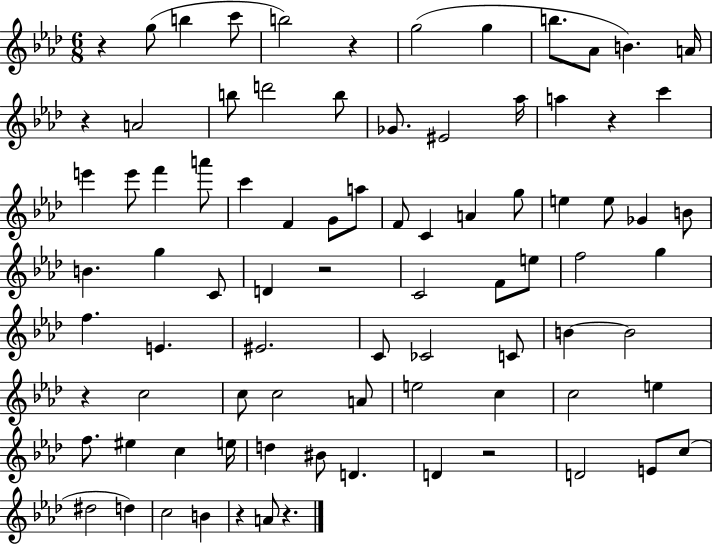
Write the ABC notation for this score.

X:1
T:
M:6/8
L:1/8
K:Ab
z2 (g =b2 c' | =b4) z2 | (g4 g2 | =b3/2 A =B3) =A/2 |
z2 =A4 | =b =d'4 =b | _G3/2 ^E4 a/2 | =a2 z2 c'2 |
=e'2 =e' f'2 =a' | c'2 F2 G =a | F C2 =A2 g | =e2 =e _G2 =B |
=B3 g2 C | =D2 z4 | C4 F =e | f4 g2 |
f3 =E3 | ^E6 | C _C4 =C | =B2- =B4 |
z2 c4 | c c4 =A | =e4 c2 | c4 =e2 |
f3/2 ^e2 c2 =e/2 | =d2 ^B =D3 | =D2 z4 | =D4 =E (c |
^d4 =d2) | c4 =B2 | z2 =A z3 |]